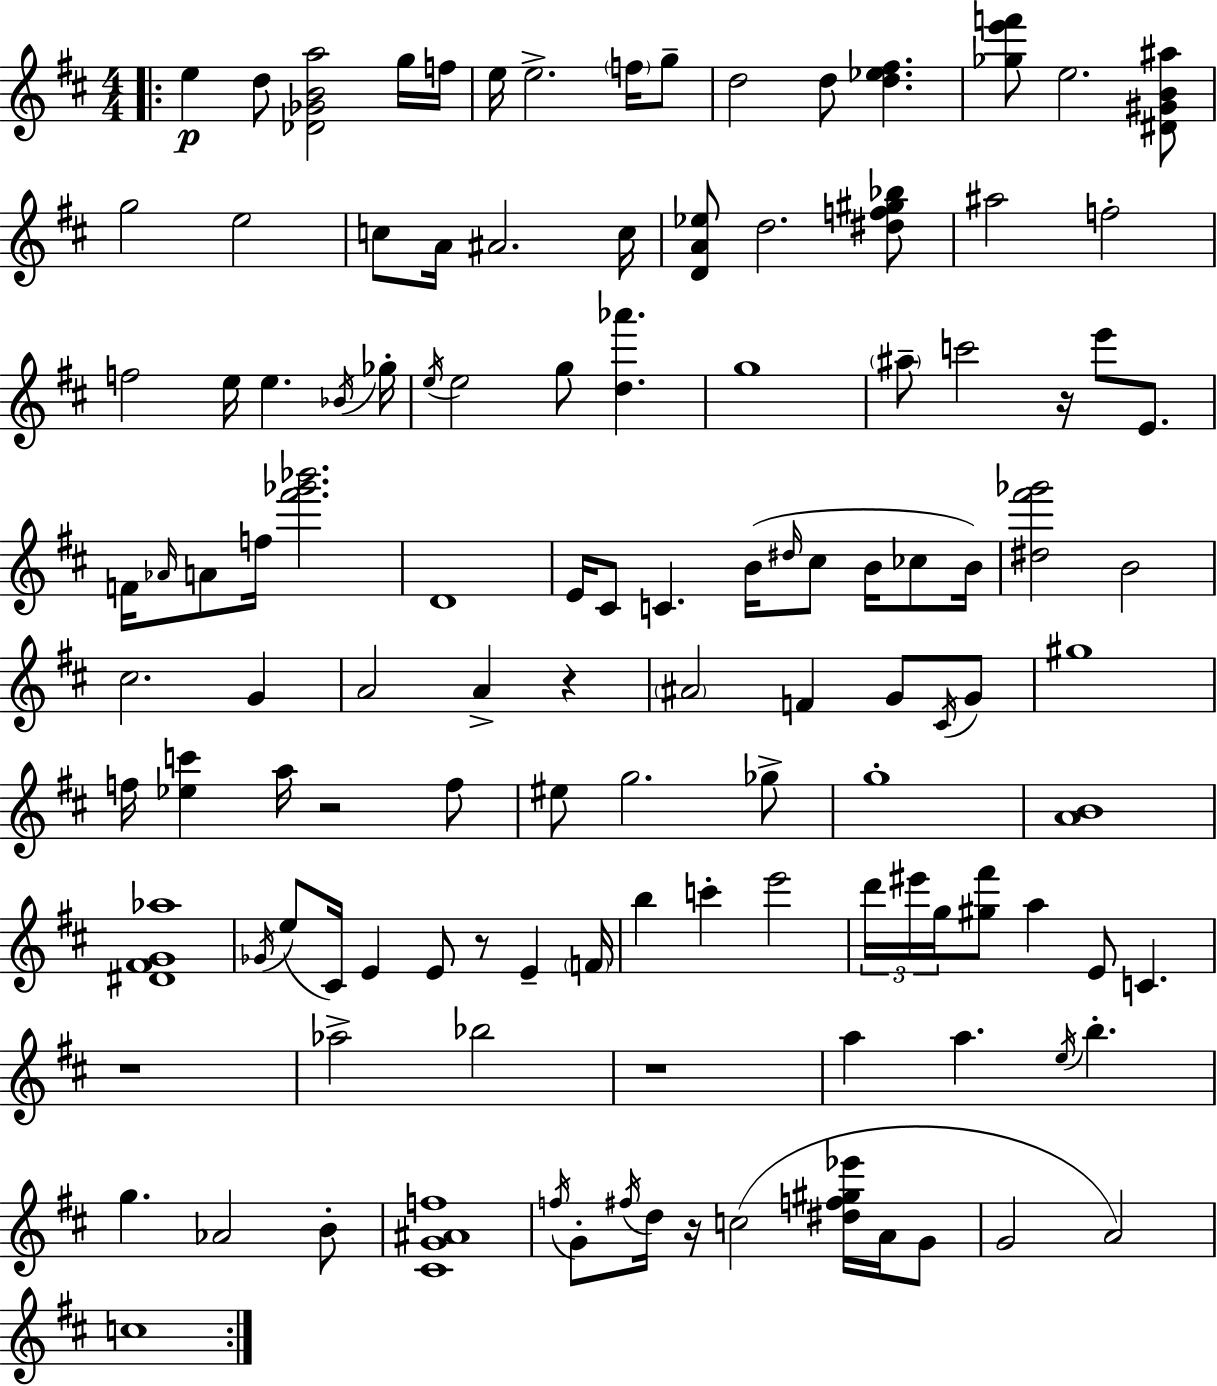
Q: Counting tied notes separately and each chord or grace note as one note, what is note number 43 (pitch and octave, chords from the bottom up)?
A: A4